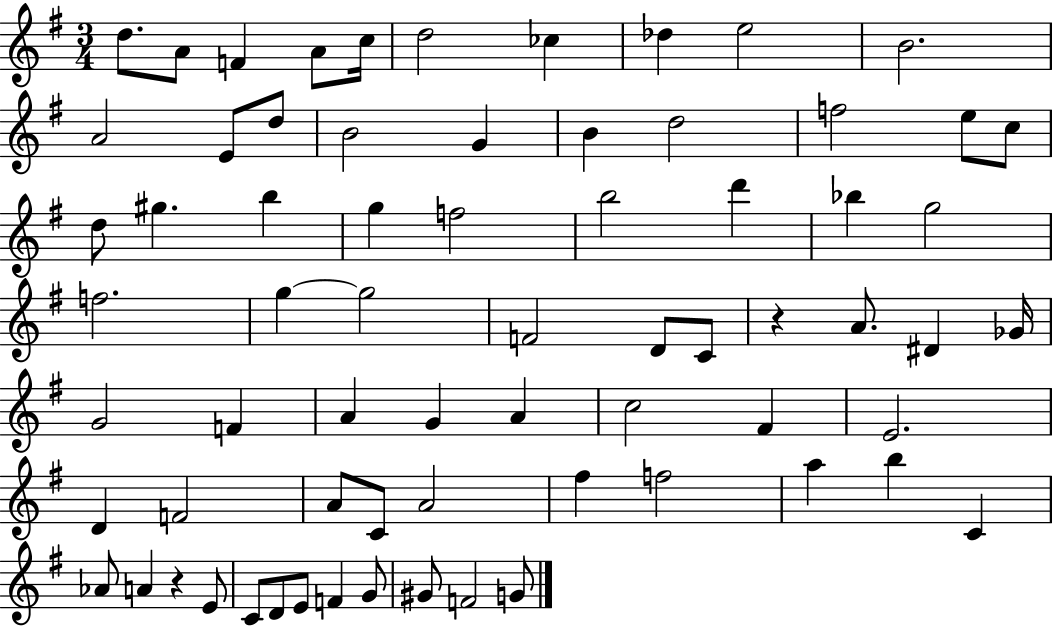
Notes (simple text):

D5/e. A4/e F4/q A4/e C5/s D5/h Cb5/q Db5/q E5/h B4/h. A4/h E4/e D5/e B4/h G4/q B4/q D5/h F5/h E5/e C5/e D5/e G#5/q. B5/q G5/q F5/h B5/h D6/q Bb5/q G5/h F5/h. G5/q G5/h F4/h D4/e C4/e R/q A4/e. D#4/q Gb4/s G4/h F4/q A4/q G4/q A4/q C5/h F#4/q E4/h. D4/q F4/h A4/e C4/e A4/h F#5/q F5/h A5/q B5/q C4/q Ab4/e A4/q R/q E4/e C4/e D4/e E4/e F4/q G4/e G#4/e F4/h G4/e